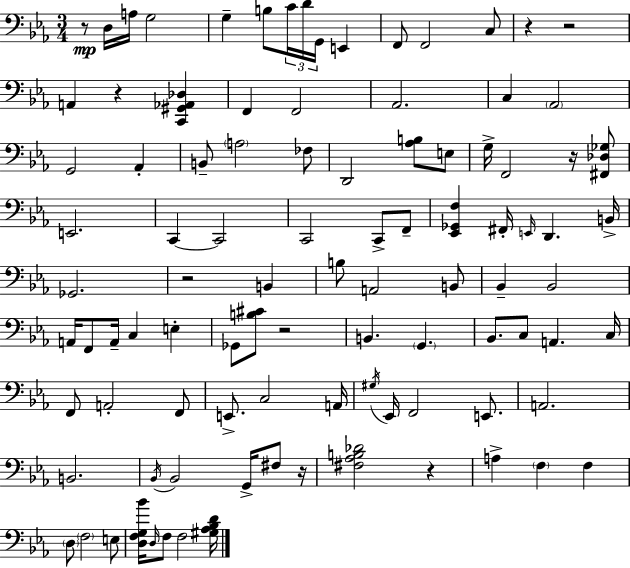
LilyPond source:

{
  \clef bass
  \numericTimeSignature
  \time 3/4
  \key ees \major
  r8\mp d16 a16 g2 | g4-- b8 \tuplet 3/2 { c'16 d'16 g,16 } e,4 | f,8 f,2 c8 | r4 r2 | \break a,4 r4 <c, gis, aes, des>4 | f,4 f,2 | aes,2. | c4 \parenthesize aes,2 | \break g,2 aes,4-. | b,8-- \parenthesize a2 fes8 | d,2 <aes b>8 e8 | g16-> f,2 r16 <fis, des ges>8 | \break e,2. | c,4~ c,2 | c,2 c,8-> f,8-- | <ees, ges, f>4 fis,16-. \grace { e,16 } d,4. b,16-> | \break ges,2. | r2 b,4 | b8 a,2 b,8 | bes,4-- bes,2 | \break a,16 f,8 a,16-- c4 e4-. | ges,8 <b cis'>8 r2 | b,4. \parenthesize g,4. | bes,8. c8 a,4. c16 | \break f,8 a,2-. f,8 | e,8.-> c2 a,16 | \acciaccatura { gis16 } ees,16 f,2 e,8. | a,2. | \break b,2. | \acciaccatura { bes,16 } bes,2 g,16-> fis8 r16 | <fis aes b des'>2 r4 | a4-> \parenthesize f4 f4 | \break \parenthesize d8 \parenthesize f2 e8 | <d f g bes'>16 \grace { d16 } f8 f2 <gis aes bes d'>16 | \bar "|."
}